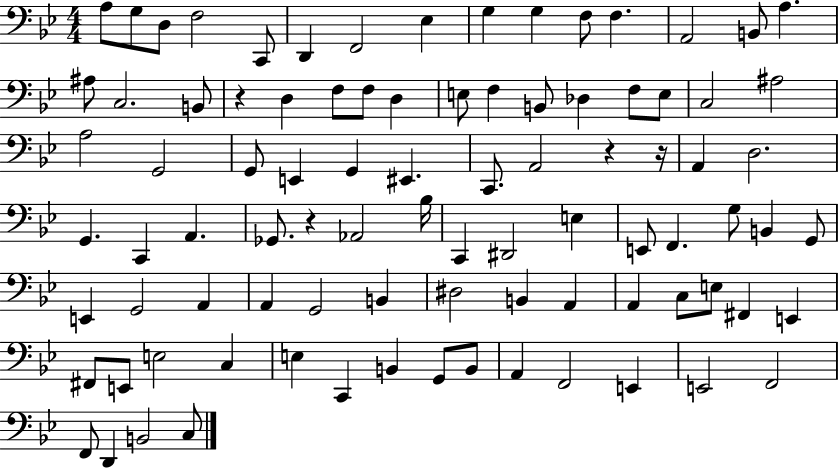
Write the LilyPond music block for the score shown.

{
  \clef bass
  \numericTimeSignature
  \time 4/4
  \key bes \major
  a8 g8 d8 f2 c,8 | d,4 f,2 ees4 | g4 g4 f8 f4. | a,2 b,8 a4. | \break ais8 c2. b,8 | r4 d4 f8 f8 d4 | e8 f4 b,8 des4 f8 e8 | c2 ais2 | \break a2 g,2 | g,8 e,4 g,4 eis,4. | c,8. a,2 r4 r16 | a,4 d2. | \break g,4. c,4 a,4. | ges,8. r4 aes,2 bes16 | c,4 dis,2 e4 | e,8 f,4. g8 b,4 g,8 | \break e,4 g,2 a,4 | a,4 g,2 b,4 | dis2 b,4 a,4 | a,4 c8 e8 fis,4 e,4 | \break fis,8 e,8 e2 c4 | e4 c,4 b,4 g,8 b,8 | a,4 f,2 e,4 | e,2 f,2 | \break f,8 d,4 b,2 c8 | \bar "|."
}